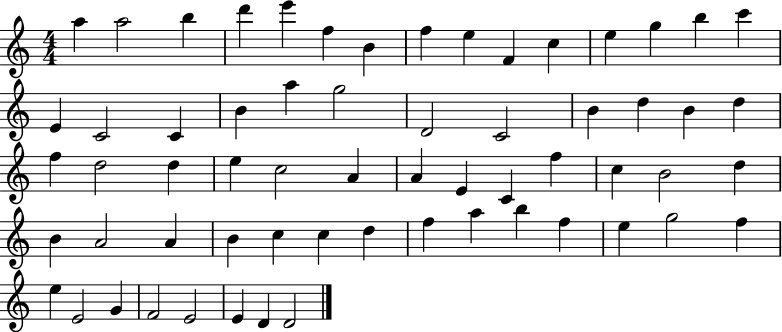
A5/q A5/h B5/q D6/q E6/q F5/q B4/q F5/q E5/q F4/q C5/q E5/q G5/q B5/q C6/q E4/q C4/h C4/q B4/q A5/q G5/h D4/h C4/h B4/q D5/q B4/q D5/q F5/q D5/h D5/q E5/q C5/h A4/q A4/q E4/q C4/q F5/q C5/q B4/h D5/q B4/q A4/h A4/q B4/q C5/q C5/q D5/q F5/q A5/q B5/q F5/q E5/q G5/h F5/q E5/q E4/h G4/q F4/h E4/h E4/q D4/q D4/h